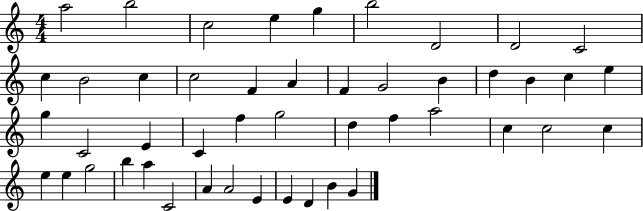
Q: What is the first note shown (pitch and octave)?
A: A5